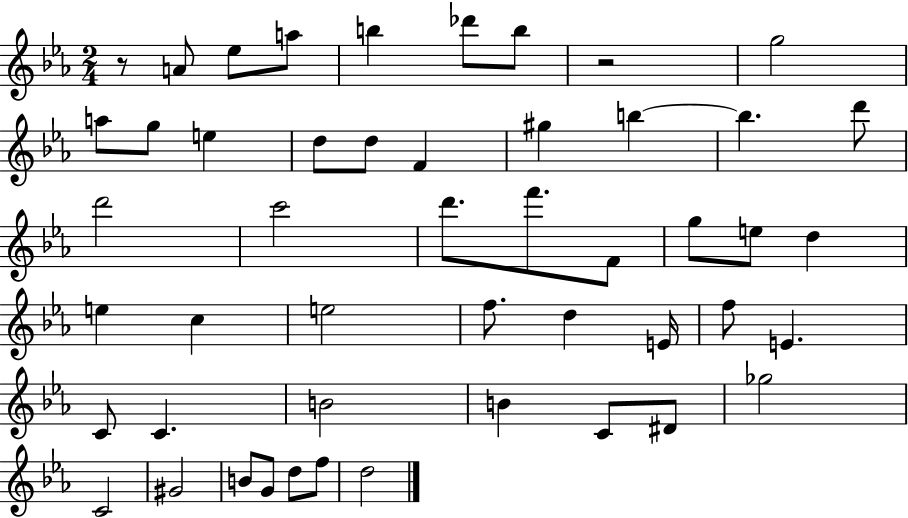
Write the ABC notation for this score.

X:1
T:
M:2/4
L:1/8
K:Eb
z =A e =a | =b2 _d' =b | z4 | g4 |
=a g =e2 | d d F2 | ^g2 =b2- | =b3 d' |
d'4 | c'4 | d'3/2 f'3/2 F | g =e d2 |
=e2 c2 | =e4 | f3/2 d2 =E/2 | f =E3 |
C C3 | =B4 | =B2 C ^D | _g4 |
C4 | ^G4 | =B G d f | d4 |]